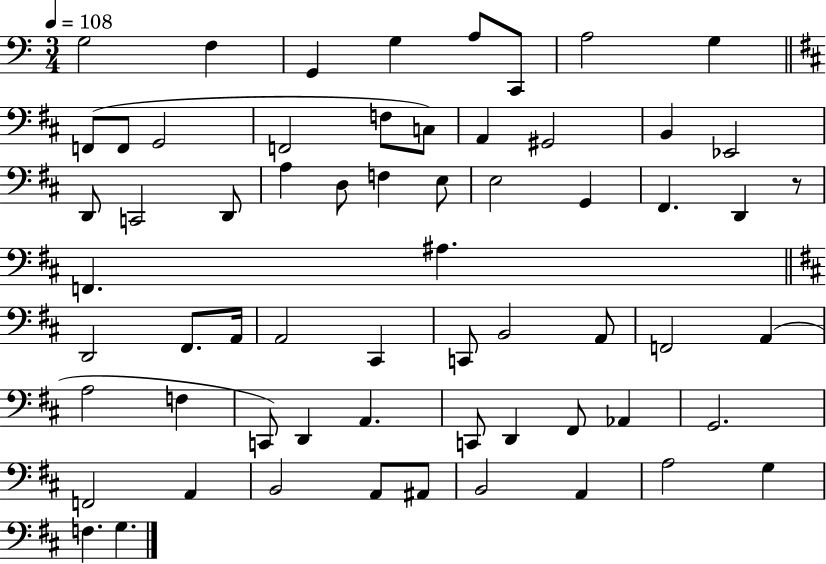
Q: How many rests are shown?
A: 1